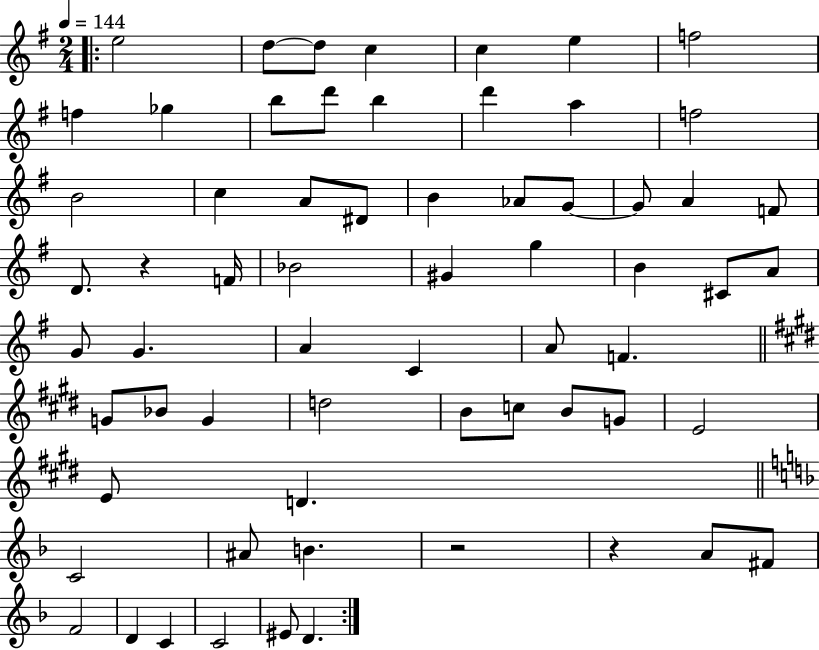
{
  \clef treble
  \numericTimeSignature
  \time 2/4
  \key g \major
  \tempo 4 = 144
  \repeat volta 2 { \bar ".|:" e''2 | d''8~ d''8 c''4 | c''4 e''4 | f''2 | \break f''4 ges''4 | b''8 d'''8 b''4 | d'''4 a''4 | f''2 | \break b'2 | c''4 a'8 dis'8 | b'4 aes'8 g'8~ | g'8 a'4 f'8 | \break d'8. r4 f'16 | bes'2 | gis'4 g''4 | b'4 cis'8 a'8 | \break g'8 g'4. | a'4 c'4 | a'8 f'4. | \bar "||" \break \key e \major g'8 bes'8 g'4 | d''2 | b'8 c''8 b'8 g'8 | e'2 | \break e'8 d'4. | \bar "||" \break \key f \major c'2 | ais'8 b'4. | r2 | r4 a'8 fis'8 | \break f'2 | d'4 c'4 | c'2 | eis'8 d'4. | \break }
}